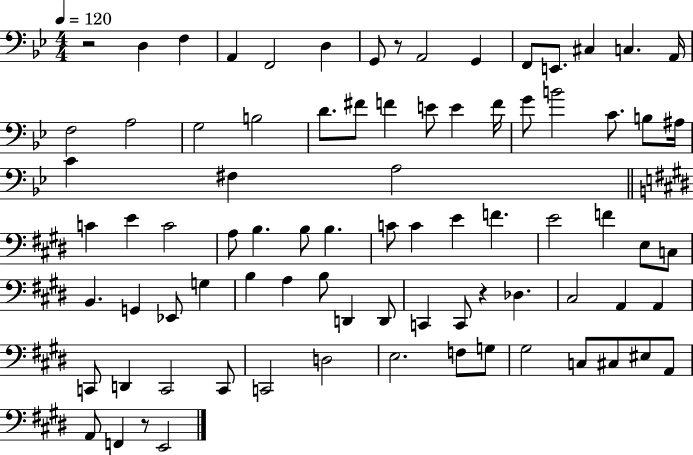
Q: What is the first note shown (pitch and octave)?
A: D3